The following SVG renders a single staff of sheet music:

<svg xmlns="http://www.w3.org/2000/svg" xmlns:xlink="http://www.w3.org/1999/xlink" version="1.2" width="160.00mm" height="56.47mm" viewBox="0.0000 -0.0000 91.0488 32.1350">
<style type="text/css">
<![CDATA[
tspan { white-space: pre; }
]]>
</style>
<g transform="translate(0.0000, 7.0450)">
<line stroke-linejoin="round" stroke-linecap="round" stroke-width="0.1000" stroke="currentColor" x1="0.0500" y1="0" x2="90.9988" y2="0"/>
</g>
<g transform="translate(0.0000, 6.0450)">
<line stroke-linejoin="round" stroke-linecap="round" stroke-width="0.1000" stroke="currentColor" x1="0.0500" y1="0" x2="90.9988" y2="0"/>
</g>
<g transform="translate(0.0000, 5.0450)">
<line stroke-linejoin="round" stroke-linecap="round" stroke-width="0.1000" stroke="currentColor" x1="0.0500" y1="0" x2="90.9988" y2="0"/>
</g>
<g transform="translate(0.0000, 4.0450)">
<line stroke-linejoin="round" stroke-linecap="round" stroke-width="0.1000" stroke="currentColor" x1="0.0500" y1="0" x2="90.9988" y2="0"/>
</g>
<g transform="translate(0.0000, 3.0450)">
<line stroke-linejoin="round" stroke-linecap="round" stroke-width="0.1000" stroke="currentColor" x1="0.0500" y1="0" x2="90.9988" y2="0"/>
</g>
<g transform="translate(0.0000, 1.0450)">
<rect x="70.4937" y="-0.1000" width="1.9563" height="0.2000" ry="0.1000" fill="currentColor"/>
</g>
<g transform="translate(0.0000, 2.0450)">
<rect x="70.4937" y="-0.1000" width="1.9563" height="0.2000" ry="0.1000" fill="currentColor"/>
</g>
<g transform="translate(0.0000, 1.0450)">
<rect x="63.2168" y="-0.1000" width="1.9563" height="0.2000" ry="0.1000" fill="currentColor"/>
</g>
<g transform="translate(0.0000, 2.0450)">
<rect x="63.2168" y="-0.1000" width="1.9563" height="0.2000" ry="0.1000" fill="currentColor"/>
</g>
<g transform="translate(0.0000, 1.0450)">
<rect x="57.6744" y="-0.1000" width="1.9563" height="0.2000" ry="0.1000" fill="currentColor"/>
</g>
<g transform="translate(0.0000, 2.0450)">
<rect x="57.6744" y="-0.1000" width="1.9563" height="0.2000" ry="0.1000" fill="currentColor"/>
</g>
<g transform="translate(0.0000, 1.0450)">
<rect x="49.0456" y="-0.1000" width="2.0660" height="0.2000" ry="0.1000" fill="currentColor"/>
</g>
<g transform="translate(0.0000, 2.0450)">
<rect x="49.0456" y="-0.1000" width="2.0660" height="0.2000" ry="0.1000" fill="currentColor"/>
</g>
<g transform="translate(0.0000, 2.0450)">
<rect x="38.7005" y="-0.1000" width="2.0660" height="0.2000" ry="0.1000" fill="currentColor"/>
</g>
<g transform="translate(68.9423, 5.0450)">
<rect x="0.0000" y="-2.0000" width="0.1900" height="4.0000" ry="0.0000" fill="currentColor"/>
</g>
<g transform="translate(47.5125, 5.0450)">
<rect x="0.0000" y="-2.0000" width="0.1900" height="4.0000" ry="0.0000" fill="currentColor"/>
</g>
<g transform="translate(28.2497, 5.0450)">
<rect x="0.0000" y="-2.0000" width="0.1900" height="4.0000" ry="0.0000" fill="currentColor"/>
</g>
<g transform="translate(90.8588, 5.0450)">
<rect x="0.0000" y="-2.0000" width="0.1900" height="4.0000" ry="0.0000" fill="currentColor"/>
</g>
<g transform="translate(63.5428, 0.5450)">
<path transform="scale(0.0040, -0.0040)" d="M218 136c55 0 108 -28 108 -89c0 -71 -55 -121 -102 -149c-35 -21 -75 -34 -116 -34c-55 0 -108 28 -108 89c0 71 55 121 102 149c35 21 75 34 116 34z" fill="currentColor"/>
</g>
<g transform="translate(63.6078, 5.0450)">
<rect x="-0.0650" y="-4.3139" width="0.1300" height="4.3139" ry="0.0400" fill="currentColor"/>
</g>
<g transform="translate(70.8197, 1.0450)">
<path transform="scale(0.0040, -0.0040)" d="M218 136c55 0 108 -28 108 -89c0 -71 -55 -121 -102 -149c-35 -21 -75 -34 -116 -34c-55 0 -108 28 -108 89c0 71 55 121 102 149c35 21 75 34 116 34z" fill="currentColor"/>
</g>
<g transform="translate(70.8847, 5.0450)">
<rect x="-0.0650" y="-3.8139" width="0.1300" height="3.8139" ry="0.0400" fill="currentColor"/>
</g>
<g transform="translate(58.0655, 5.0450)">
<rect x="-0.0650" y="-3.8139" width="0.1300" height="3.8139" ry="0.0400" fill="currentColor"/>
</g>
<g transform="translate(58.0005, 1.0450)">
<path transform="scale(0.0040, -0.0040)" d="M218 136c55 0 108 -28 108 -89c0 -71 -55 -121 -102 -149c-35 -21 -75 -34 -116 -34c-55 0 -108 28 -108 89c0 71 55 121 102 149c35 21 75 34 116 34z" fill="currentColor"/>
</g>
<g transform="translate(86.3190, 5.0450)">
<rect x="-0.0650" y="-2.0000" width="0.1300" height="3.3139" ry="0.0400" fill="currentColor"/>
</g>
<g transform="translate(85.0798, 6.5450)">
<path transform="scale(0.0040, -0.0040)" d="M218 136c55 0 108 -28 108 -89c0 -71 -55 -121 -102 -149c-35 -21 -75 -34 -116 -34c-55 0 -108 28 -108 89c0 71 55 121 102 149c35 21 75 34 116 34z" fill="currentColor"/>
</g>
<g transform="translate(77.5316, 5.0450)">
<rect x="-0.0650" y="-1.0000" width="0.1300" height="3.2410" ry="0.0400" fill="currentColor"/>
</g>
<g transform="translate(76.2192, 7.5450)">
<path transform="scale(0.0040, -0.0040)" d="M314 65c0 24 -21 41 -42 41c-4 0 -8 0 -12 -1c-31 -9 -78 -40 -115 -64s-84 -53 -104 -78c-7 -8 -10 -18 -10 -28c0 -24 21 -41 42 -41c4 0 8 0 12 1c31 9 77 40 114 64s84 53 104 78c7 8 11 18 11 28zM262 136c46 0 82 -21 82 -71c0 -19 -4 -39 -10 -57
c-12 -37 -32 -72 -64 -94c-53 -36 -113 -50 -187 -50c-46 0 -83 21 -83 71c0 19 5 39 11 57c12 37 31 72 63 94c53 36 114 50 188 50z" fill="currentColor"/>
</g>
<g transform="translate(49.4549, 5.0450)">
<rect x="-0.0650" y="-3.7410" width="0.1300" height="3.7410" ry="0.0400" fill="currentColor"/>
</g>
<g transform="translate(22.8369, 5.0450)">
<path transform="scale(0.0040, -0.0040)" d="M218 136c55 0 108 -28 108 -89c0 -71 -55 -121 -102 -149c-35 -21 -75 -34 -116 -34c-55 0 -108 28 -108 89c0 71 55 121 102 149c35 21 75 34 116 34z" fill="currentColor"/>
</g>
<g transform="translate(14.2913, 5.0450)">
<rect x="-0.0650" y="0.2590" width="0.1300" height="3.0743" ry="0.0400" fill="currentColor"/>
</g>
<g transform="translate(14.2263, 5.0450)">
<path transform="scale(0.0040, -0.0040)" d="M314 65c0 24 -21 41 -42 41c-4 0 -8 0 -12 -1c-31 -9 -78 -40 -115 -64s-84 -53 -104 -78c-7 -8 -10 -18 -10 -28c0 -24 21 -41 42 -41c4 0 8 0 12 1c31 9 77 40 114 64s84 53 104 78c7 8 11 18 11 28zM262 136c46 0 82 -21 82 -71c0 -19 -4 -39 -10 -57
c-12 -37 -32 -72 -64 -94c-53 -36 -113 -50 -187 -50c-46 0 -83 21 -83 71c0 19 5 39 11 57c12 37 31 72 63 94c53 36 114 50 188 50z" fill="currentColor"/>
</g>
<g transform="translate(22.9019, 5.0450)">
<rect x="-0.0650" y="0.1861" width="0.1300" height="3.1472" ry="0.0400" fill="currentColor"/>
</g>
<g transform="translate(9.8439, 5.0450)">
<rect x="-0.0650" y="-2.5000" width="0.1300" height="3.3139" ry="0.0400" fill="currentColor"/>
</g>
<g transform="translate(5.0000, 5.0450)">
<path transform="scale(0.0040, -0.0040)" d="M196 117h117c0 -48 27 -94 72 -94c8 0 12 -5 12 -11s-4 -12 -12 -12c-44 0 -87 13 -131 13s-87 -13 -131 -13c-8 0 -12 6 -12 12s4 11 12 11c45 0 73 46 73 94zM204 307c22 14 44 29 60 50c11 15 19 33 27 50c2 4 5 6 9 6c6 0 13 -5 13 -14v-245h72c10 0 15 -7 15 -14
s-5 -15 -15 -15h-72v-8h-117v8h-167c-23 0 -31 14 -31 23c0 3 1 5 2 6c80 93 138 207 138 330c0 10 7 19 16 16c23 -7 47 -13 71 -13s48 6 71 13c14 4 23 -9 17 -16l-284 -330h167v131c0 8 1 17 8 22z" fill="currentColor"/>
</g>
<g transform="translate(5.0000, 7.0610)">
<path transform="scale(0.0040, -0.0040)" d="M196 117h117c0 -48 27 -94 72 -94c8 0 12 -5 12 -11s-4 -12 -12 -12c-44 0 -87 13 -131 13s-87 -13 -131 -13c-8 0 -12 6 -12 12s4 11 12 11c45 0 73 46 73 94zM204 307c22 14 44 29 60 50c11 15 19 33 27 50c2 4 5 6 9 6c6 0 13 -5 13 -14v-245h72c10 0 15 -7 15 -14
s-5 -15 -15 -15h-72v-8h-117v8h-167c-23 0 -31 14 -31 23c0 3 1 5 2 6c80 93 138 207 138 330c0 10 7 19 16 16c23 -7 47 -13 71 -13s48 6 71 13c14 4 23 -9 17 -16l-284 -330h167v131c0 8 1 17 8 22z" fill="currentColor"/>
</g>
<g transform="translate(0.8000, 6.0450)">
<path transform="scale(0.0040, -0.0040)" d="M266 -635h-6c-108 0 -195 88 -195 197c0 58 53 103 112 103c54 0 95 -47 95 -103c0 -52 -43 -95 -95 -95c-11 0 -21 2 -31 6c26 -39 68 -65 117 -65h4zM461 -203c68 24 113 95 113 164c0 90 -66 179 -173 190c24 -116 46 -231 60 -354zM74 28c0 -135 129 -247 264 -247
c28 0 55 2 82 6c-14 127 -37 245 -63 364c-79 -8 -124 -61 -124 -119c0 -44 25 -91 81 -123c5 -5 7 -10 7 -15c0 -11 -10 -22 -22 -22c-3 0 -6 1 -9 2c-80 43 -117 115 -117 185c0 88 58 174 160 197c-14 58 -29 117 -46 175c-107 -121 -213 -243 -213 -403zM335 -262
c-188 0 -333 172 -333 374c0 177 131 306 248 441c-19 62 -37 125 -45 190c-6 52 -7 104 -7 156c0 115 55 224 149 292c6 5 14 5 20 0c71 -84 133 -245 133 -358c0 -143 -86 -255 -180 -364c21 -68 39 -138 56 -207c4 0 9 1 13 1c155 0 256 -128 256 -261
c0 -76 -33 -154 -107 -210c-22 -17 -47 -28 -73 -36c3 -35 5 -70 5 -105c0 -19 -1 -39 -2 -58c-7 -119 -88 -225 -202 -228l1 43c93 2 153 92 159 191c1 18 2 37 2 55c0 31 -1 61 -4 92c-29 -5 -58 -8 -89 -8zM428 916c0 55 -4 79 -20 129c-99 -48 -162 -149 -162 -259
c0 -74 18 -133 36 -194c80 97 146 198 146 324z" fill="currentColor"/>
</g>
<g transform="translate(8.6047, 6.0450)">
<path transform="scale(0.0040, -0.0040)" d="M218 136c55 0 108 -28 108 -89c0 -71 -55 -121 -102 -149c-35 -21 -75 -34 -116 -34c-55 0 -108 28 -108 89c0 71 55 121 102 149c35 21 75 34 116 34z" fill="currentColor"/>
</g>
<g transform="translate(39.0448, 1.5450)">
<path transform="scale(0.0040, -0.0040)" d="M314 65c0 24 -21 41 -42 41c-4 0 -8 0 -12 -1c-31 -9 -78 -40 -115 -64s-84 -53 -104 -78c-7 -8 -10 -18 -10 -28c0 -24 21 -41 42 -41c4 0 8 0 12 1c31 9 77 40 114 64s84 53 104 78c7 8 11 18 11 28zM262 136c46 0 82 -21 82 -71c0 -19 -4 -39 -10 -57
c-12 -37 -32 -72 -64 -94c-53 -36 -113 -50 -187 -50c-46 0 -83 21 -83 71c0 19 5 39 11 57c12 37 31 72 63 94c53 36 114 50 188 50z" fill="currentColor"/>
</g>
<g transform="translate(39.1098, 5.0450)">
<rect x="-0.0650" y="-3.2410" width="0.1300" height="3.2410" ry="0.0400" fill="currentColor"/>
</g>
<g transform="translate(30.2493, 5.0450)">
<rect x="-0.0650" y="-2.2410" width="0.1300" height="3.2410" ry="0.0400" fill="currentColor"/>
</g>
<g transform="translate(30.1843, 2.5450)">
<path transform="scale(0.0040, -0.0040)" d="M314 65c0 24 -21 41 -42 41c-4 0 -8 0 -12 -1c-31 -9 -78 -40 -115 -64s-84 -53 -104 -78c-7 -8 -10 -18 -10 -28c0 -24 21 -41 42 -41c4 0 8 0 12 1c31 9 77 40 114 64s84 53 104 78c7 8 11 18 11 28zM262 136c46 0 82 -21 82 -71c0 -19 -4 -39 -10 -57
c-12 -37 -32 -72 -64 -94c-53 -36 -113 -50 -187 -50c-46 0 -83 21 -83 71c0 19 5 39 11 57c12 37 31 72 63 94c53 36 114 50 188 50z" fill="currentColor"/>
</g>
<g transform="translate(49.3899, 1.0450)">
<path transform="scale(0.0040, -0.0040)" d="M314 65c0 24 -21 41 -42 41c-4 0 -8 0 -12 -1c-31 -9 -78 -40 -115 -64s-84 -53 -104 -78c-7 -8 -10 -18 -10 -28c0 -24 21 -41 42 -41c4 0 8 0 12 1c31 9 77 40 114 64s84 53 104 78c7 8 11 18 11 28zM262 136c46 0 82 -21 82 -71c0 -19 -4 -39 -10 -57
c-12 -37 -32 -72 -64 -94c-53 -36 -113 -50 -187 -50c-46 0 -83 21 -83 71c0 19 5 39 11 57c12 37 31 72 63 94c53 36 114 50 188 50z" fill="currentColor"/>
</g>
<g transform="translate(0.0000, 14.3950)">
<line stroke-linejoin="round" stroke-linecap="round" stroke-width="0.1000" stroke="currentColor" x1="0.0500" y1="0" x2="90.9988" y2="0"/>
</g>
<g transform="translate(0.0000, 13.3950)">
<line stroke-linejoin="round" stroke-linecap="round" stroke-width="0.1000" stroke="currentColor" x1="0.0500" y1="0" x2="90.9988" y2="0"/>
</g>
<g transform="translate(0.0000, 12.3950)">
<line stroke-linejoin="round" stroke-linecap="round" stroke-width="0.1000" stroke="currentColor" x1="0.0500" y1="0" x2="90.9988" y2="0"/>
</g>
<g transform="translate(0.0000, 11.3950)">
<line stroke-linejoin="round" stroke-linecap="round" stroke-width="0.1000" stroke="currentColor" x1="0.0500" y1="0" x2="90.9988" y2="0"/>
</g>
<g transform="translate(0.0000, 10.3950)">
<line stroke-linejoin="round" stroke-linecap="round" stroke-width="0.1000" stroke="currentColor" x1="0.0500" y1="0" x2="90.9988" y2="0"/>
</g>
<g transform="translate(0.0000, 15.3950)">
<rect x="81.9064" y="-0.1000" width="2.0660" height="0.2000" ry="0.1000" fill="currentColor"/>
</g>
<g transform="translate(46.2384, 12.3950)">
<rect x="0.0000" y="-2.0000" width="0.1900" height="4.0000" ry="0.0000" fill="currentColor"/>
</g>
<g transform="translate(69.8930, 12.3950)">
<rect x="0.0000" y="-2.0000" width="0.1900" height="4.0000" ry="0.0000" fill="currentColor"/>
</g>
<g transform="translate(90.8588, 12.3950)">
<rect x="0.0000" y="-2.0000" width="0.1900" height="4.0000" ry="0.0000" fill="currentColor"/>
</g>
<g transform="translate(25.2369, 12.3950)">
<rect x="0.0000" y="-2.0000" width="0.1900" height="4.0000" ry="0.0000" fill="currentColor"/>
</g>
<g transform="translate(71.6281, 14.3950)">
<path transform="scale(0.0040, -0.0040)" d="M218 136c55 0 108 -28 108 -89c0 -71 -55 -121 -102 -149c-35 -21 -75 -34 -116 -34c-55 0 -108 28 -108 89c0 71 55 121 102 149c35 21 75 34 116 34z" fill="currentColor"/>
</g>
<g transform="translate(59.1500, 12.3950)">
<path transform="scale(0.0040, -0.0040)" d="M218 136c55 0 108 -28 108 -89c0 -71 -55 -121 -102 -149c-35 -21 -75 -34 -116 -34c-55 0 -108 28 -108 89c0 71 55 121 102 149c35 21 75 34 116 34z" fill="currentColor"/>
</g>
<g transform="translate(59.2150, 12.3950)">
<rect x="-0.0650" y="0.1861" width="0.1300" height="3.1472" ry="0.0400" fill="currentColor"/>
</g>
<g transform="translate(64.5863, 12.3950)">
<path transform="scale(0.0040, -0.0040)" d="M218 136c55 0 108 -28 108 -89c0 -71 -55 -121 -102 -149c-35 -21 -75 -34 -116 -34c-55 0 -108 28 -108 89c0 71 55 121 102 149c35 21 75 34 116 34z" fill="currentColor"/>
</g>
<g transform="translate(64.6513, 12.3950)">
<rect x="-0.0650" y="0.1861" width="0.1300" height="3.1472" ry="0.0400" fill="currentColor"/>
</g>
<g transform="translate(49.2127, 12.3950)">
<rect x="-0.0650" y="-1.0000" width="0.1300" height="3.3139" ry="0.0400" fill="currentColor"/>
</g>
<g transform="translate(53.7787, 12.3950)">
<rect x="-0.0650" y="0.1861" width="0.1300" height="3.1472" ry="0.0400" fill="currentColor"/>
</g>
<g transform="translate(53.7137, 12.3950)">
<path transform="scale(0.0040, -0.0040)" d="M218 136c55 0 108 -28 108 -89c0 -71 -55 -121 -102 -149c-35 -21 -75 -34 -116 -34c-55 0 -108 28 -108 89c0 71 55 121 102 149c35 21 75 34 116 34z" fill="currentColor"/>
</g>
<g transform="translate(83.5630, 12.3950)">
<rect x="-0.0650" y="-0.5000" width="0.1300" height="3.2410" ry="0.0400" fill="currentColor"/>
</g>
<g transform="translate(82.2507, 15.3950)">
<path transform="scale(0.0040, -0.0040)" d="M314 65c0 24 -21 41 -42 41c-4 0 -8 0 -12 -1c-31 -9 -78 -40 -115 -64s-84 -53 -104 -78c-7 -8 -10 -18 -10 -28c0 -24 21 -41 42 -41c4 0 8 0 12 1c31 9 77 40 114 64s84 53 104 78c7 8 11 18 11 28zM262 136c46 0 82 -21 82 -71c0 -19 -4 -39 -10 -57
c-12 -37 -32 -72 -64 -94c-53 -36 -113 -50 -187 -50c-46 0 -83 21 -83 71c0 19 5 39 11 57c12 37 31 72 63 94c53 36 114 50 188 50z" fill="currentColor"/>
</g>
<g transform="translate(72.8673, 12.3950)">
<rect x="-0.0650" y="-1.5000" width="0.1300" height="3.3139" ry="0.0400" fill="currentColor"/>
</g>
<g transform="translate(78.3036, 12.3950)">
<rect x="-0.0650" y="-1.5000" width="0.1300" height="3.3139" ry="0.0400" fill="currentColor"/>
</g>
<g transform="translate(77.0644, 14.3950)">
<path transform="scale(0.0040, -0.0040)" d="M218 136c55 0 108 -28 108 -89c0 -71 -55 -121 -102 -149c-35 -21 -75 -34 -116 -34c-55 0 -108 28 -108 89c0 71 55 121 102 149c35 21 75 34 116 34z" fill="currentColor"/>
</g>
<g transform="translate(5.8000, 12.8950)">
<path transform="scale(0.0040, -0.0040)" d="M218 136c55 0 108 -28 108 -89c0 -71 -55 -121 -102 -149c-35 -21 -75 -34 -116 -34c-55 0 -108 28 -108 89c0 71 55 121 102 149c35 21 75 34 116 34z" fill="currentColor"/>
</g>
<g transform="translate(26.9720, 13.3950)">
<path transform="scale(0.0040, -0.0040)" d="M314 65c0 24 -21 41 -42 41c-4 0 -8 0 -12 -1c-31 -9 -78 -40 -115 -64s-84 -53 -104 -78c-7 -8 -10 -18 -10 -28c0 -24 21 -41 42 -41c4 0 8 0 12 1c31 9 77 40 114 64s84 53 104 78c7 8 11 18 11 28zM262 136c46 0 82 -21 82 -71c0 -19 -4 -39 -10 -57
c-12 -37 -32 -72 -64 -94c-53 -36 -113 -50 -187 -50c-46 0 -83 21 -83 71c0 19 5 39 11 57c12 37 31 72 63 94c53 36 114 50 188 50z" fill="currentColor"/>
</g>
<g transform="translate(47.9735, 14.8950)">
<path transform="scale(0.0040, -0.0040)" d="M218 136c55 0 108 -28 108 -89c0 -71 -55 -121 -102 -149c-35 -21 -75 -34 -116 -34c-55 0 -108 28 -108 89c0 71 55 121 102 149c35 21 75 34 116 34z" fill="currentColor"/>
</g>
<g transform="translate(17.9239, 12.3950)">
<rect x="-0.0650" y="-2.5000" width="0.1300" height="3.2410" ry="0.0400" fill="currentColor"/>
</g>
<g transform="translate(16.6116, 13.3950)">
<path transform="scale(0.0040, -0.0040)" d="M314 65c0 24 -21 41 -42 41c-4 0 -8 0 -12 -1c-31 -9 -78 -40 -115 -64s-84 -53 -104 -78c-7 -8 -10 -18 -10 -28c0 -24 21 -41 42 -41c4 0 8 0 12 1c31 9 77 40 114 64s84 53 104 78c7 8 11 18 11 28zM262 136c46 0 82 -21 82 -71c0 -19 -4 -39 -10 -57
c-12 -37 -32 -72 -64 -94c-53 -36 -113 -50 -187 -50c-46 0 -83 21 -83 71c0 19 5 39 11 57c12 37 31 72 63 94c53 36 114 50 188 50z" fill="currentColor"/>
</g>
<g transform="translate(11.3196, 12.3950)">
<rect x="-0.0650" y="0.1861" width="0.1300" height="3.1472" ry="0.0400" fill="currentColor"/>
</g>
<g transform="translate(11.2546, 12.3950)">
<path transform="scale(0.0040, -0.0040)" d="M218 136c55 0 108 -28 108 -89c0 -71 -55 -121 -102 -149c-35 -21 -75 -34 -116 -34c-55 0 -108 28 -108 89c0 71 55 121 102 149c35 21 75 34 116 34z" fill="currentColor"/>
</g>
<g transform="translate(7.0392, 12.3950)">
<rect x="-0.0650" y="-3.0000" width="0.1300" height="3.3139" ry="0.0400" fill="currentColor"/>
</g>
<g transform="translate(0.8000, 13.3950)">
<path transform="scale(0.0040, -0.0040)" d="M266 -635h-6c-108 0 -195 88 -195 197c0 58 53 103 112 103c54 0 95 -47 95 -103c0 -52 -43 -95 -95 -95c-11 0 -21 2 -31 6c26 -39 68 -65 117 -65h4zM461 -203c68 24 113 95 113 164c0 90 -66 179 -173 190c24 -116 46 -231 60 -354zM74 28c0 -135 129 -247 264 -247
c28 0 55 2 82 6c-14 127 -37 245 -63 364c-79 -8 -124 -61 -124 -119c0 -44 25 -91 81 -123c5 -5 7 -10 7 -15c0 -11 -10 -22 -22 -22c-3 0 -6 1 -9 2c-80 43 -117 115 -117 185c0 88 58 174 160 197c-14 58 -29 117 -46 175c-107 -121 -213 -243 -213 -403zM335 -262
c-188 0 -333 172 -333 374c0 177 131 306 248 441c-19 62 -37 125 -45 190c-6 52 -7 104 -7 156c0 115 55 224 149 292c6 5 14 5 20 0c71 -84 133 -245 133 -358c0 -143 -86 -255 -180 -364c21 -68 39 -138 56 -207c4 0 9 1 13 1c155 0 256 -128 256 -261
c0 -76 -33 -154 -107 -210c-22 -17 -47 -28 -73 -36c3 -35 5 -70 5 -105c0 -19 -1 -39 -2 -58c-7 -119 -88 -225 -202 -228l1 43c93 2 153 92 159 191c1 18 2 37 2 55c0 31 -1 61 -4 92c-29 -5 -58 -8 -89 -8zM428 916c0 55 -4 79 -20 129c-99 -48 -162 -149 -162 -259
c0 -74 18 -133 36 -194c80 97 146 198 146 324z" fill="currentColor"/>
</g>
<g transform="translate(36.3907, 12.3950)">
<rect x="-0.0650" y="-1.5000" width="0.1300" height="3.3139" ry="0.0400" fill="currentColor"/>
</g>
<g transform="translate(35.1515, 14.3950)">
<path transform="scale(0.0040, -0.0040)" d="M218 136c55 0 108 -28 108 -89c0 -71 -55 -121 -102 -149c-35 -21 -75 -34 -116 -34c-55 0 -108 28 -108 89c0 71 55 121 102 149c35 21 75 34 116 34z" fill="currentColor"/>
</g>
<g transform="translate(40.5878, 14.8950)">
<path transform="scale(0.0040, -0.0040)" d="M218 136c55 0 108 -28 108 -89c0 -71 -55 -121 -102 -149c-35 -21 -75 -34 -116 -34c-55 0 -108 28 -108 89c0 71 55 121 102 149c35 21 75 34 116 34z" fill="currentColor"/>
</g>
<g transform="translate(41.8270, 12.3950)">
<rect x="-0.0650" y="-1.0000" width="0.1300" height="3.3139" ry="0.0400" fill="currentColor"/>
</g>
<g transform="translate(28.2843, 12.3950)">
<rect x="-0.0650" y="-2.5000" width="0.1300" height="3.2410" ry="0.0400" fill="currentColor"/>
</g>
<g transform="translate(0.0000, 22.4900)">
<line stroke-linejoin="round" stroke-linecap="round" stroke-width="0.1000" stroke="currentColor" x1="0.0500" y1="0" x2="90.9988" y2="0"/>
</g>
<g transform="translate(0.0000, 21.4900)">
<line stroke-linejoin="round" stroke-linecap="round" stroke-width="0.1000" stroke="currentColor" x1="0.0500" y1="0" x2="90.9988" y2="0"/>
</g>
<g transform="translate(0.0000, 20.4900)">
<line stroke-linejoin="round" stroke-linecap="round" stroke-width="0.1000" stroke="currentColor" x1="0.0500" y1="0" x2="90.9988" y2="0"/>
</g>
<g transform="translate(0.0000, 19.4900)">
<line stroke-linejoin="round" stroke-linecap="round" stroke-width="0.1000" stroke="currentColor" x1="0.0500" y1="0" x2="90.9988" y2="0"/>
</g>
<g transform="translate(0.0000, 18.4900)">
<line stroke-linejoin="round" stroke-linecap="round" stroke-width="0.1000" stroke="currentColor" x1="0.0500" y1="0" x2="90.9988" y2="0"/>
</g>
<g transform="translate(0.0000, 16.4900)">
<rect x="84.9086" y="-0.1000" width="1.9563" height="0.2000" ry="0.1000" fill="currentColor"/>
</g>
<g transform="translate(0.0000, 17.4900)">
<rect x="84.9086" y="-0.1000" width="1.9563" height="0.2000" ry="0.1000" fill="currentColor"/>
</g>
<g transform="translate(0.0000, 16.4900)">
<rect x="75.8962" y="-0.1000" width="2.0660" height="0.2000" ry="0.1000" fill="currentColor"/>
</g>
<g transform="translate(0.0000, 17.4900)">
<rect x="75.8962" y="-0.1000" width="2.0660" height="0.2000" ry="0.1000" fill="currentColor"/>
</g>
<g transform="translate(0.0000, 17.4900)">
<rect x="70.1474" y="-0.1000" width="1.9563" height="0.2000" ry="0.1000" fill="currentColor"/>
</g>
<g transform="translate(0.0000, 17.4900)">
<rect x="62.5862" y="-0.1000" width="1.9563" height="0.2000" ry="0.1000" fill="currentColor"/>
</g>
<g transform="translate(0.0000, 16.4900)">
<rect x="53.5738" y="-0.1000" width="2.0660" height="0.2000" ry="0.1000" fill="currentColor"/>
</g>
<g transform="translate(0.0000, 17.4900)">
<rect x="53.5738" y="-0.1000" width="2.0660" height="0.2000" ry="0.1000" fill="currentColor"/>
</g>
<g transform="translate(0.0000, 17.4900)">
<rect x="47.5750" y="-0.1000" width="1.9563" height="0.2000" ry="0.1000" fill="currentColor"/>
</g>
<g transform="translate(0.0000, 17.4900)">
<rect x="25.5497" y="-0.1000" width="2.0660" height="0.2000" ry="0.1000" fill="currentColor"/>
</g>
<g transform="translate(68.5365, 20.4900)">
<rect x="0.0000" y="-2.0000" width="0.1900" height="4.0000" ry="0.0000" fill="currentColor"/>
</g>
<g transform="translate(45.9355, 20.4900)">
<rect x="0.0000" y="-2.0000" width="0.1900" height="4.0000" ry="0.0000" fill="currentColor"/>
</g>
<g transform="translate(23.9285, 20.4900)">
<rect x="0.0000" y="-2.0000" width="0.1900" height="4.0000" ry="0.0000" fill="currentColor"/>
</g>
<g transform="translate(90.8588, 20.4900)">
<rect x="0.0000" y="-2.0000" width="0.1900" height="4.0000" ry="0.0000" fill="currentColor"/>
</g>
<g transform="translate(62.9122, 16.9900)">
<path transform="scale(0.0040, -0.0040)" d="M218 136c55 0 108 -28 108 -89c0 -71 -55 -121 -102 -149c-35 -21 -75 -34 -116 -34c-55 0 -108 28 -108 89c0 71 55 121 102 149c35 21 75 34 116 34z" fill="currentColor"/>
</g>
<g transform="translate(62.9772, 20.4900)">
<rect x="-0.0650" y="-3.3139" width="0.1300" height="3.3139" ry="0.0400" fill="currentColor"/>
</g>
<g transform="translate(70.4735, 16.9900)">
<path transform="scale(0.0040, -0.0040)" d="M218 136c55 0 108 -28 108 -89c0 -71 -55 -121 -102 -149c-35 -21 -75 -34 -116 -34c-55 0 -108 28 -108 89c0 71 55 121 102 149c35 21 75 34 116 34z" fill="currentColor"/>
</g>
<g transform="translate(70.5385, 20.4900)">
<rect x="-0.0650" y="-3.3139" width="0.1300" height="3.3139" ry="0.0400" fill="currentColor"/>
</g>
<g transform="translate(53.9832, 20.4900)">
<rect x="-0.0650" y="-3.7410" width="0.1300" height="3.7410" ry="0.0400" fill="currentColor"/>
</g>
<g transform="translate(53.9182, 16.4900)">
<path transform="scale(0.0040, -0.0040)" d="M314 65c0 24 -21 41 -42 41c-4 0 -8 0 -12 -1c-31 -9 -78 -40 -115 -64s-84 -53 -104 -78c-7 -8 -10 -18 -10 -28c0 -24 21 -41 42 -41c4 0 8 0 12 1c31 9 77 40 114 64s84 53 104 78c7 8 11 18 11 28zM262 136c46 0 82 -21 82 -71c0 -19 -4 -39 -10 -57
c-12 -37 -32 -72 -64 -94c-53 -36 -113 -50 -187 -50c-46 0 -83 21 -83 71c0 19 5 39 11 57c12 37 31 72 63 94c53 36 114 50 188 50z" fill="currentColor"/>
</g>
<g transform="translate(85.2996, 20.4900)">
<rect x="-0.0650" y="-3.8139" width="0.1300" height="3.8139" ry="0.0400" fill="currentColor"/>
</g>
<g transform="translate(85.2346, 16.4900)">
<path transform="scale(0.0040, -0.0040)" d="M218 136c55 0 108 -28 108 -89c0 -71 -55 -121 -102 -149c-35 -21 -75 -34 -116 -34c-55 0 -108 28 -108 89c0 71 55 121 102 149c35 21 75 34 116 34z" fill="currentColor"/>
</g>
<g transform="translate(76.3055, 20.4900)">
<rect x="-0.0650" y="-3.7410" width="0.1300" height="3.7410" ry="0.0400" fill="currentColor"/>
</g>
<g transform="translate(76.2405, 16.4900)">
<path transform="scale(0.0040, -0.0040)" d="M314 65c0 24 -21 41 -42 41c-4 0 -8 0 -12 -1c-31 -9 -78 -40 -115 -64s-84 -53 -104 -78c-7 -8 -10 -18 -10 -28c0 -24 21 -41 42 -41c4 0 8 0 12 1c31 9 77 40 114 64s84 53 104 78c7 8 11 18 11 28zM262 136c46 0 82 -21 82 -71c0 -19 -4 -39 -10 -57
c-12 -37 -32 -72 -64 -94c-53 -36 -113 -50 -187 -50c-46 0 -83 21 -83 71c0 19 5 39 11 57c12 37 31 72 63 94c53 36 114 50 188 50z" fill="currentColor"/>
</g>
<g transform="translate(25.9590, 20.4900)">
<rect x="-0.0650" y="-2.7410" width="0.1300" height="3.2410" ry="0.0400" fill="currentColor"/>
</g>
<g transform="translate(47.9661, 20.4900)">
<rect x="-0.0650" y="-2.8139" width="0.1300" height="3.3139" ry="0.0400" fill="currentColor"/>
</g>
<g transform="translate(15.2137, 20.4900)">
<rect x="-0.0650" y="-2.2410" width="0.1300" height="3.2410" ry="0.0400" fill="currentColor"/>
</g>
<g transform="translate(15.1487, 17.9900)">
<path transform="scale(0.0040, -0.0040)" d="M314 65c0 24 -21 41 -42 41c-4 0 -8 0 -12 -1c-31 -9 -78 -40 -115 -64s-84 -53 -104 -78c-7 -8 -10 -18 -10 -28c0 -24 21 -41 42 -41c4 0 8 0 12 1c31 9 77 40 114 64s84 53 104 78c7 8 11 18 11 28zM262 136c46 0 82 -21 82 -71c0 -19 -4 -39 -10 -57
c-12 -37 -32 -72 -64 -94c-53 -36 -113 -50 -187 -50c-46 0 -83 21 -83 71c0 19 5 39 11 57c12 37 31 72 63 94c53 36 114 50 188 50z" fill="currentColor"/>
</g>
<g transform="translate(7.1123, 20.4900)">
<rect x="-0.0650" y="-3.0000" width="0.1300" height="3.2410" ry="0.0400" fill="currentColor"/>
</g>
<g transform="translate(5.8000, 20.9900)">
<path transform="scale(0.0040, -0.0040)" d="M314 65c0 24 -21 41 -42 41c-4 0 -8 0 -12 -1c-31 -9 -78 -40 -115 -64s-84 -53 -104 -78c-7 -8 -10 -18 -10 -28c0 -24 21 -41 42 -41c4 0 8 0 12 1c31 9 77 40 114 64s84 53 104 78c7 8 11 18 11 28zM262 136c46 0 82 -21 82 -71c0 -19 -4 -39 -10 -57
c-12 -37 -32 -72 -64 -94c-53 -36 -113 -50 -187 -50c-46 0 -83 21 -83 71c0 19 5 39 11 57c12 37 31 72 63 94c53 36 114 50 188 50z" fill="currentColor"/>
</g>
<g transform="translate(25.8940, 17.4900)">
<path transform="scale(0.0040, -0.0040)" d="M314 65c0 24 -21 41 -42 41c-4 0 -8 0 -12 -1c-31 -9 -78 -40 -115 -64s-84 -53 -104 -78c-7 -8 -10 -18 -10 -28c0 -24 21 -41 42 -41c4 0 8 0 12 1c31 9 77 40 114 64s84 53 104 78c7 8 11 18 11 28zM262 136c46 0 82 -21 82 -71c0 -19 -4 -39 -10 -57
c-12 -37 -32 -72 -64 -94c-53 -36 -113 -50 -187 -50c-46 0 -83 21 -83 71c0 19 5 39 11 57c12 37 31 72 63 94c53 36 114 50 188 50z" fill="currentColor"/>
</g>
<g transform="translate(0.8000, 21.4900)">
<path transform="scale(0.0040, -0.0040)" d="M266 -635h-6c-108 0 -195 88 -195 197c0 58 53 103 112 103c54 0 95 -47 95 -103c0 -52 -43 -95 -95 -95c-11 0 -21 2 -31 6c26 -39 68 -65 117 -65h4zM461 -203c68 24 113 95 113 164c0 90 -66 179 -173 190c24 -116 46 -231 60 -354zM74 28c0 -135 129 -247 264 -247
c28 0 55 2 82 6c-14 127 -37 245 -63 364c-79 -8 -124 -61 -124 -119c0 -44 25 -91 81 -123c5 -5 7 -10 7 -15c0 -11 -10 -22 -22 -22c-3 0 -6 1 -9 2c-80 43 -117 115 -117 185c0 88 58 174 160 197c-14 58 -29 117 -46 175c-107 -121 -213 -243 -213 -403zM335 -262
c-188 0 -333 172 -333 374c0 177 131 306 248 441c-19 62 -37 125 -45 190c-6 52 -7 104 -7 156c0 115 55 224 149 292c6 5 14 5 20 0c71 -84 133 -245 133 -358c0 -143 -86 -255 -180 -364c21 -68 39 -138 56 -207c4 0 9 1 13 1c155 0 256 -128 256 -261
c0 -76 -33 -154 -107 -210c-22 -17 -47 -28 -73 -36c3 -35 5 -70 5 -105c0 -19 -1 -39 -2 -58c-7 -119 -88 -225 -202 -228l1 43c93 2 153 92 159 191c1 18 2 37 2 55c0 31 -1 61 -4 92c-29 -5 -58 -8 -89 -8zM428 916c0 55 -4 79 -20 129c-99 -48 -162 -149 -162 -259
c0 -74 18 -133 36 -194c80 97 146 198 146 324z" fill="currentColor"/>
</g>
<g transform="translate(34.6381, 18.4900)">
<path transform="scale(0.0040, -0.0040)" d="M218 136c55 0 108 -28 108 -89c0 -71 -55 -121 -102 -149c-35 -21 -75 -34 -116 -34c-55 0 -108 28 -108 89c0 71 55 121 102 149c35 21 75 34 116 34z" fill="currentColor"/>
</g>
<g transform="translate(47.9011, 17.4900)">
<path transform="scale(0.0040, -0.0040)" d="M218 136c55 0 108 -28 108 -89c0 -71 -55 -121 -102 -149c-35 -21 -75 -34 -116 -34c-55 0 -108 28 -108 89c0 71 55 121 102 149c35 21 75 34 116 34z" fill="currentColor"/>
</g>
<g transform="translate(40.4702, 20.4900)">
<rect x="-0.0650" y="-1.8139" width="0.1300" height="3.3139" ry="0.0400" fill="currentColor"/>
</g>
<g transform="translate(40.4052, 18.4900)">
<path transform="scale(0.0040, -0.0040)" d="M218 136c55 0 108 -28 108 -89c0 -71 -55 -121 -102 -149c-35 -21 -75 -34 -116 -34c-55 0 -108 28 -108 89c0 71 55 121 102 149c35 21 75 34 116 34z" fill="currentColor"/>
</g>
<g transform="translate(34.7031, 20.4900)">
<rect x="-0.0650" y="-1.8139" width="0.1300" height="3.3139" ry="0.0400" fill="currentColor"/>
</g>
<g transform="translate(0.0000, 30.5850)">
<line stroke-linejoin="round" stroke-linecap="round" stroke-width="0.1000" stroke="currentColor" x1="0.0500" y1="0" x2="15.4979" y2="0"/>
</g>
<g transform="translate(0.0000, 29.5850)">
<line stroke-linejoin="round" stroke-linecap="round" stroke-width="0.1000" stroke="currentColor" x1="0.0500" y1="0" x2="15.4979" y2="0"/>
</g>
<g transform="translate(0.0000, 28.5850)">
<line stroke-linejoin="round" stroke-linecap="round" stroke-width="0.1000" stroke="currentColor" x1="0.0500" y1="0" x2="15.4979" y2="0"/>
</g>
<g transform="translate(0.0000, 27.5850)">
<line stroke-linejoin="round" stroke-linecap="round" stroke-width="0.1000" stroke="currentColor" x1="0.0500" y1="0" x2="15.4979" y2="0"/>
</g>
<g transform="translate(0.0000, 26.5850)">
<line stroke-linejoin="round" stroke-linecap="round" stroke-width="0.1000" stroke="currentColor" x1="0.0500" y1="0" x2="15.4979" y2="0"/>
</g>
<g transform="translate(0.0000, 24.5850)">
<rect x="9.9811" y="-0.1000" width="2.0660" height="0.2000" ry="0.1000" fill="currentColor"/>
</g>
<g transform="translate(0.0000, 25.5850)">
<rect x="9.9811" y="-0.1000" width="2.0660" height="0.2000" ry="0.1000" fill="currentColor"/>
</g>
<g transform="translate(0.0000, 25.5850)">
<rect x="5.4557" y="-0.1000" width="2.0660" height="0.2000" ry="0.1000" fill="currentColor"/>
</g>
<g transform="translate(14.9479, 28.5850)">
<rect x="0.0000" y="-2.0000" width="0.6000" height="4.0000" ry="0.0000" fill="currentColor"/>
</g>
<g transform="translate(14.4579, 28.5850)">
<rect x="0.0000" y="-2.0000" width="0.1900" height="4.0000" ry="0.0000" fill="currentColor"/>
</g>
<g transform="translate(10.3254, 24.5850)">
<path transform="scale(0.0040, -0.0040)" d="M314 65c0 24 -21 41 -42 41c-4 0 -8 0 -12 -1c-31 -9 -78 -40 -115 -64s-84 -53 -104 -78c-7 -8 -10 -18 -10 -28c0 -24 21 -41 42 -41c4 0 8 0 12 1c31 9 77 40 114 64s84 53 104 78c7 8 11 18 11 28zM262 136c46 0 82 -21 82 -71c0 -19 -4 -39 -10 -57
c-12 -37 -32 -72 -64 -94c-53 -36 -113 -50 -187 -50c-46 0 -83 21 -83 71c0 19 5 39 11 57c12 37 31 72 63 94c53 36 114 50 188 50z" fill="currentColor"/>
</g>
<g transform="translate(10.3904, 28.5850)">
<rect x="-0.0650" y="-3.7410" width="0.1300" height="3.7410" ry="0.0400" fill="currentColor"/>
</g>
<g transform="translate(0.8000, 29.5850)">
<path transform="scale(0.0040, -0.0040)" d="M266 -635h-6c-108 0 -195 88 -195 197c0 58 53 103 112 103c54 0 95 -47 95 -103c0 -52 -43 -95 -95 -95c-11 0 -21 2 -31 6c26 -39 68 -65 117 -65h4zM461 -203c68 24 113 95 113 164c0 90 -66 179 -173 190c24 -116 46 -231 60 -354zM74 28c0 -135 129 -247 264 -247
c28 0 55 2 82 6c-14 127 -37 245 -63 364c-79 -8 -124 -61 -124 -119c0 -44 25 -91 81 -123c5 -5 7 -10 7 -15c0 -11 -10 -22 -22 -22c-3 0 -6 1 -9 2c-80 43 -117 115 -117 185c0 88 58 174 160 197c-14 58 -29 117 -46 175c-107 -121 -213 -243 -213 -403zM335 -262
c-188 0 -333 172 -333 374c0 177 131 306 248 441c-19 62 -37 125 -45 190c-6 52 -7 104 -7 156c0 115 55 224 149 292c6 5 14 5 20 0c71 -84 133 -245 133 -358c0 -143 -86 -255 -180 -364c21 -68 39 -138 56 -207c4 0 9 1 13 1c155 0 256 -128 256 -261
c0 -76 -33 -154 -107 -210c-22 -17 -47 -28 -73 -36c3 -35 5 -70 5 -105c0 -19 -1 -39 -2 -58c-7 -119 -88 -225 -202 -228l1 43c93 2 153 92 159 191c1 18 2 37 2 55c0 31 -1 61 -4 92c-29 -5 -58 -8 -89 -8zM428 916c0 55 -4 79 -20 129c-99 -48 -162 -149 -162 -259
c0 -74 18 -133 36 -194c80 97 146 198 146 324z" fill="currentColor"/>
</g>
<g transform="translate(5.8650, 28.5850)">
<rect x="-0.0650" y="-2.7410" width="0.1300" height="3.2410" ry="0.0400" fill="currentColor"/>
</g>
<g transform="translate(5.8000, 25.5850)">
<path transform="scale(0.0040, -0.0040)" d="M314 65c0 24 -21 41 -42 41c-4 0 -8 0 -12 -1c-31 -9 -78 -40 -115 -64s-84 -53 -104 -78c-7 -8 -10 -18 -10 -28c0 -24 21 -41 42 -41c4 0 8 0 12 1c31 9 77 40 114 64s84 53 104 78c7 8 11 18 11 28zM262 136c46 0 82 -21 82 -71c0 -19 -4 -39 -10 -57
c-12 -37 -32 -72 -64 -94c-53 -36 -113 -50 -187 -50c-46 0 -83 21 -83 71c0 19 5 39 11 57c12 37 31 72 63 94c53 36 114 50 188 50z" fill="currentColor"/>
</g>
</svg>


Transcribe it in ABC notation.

X:1
T:
M:4/4
L:1/8
K:C
G2 B4 B2 | g4 b4 | c'4 c'2 d'2 | c'2 D4 F2 |
A2 B2 G4 | G4 E2 D2 | D2 B2 B2 B2 | E2 E2 C4 |
A4 g4 | a4 f2 f2 | a2 c'4 b2 | b2 c'4 c'2 |
a4 c'4 |]